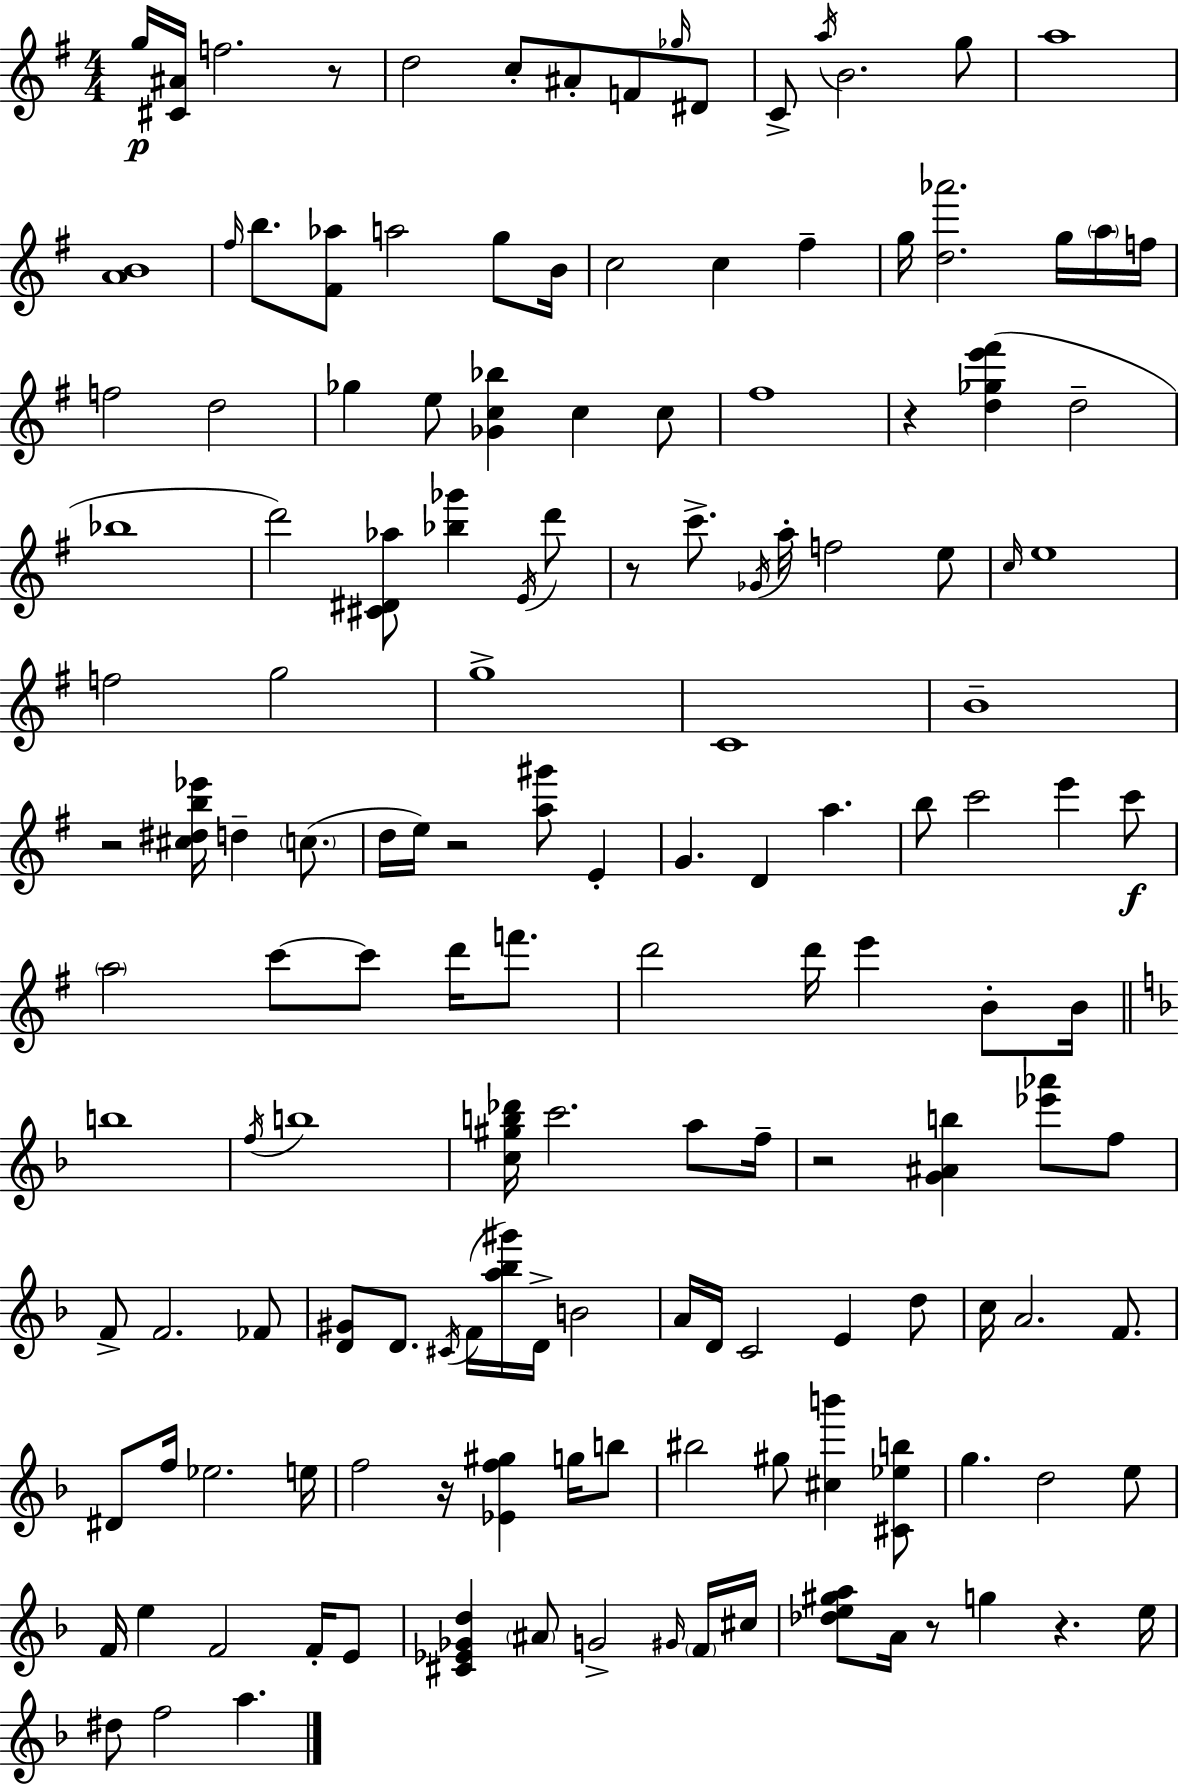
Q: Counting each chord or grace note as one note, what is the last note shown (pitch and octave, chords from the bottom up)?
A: A5